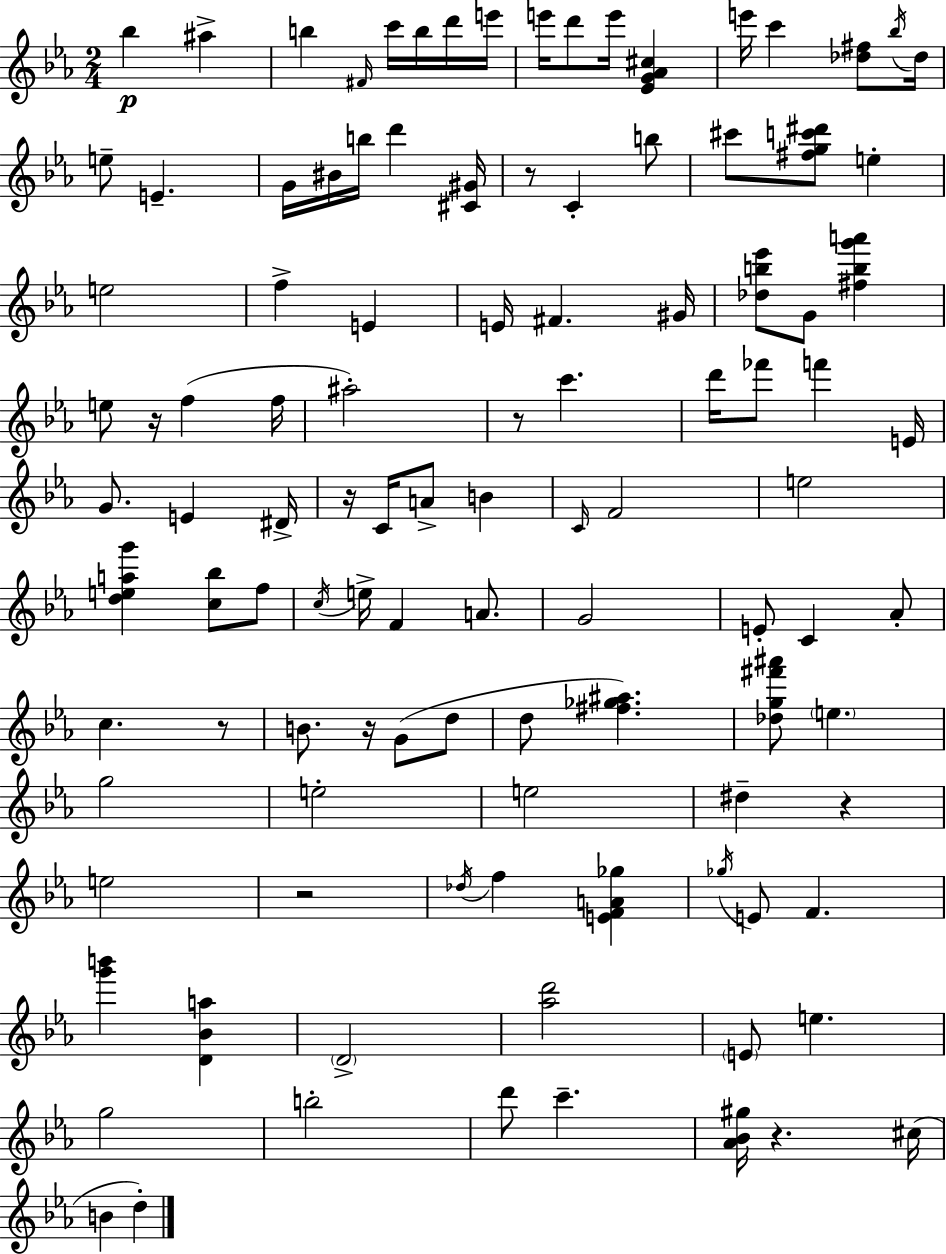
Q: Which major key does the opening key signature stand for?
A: Eb major